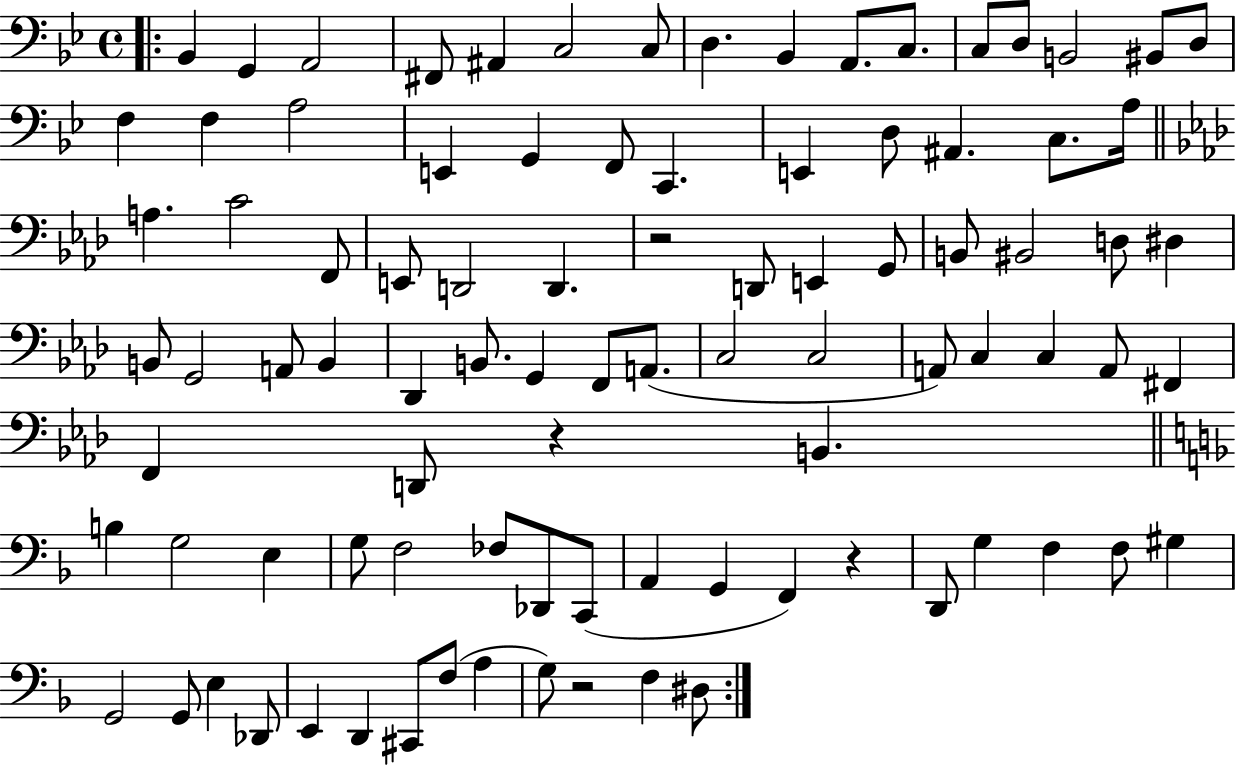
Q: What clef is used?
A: bass